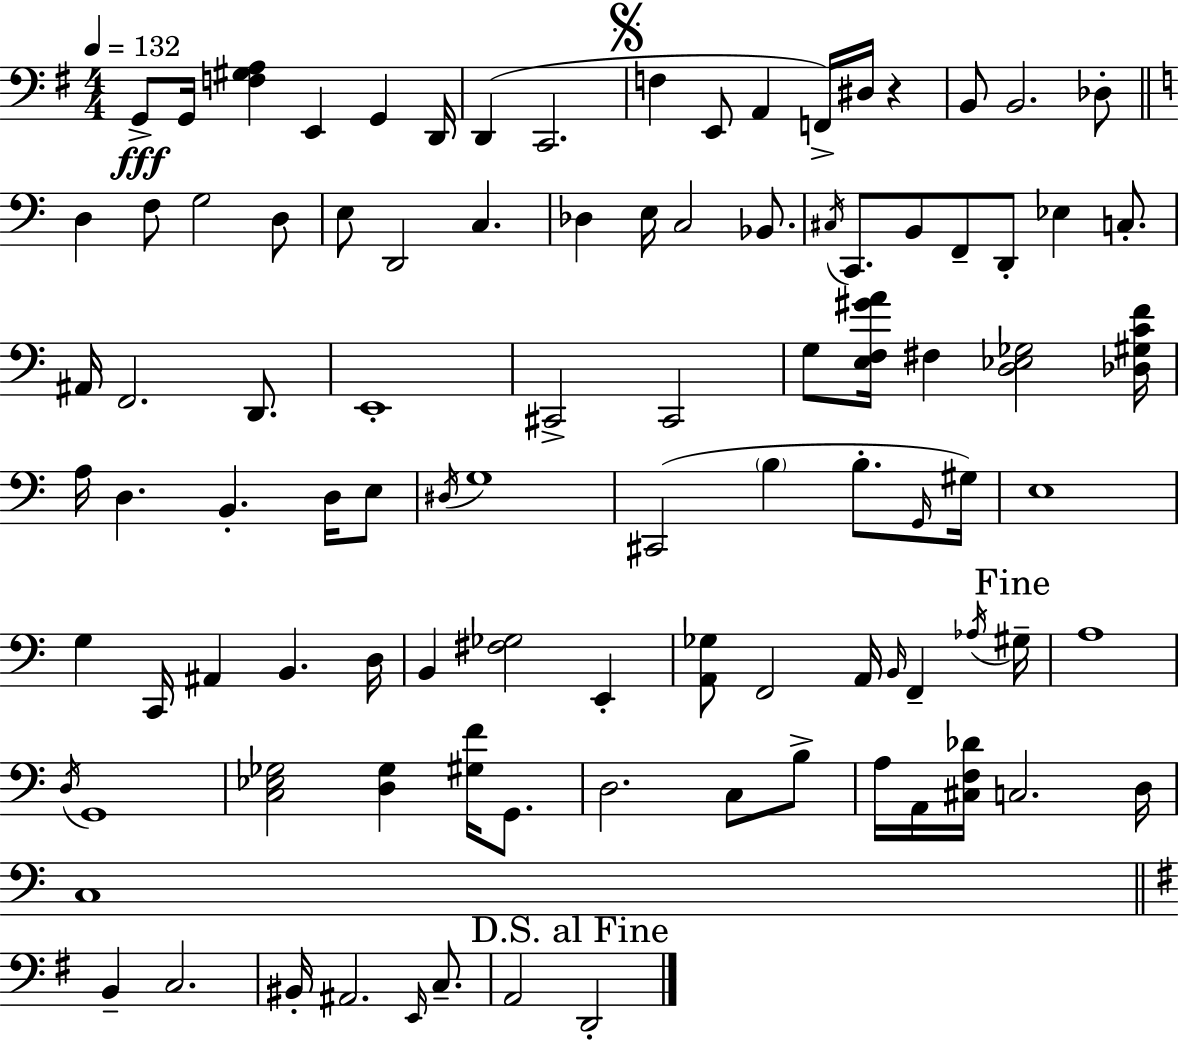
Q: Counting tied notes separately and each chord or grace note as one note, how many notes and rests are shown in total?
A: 98